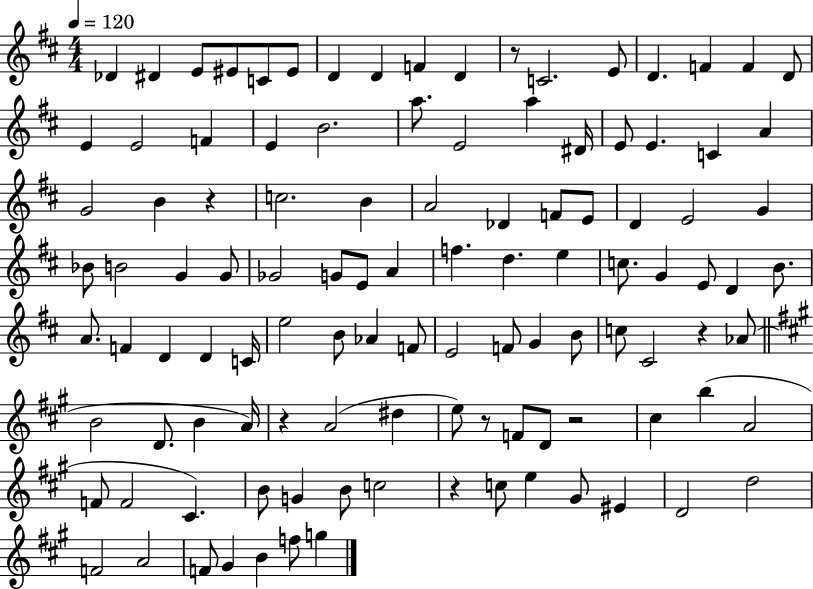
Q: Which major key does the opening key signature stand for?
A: D major